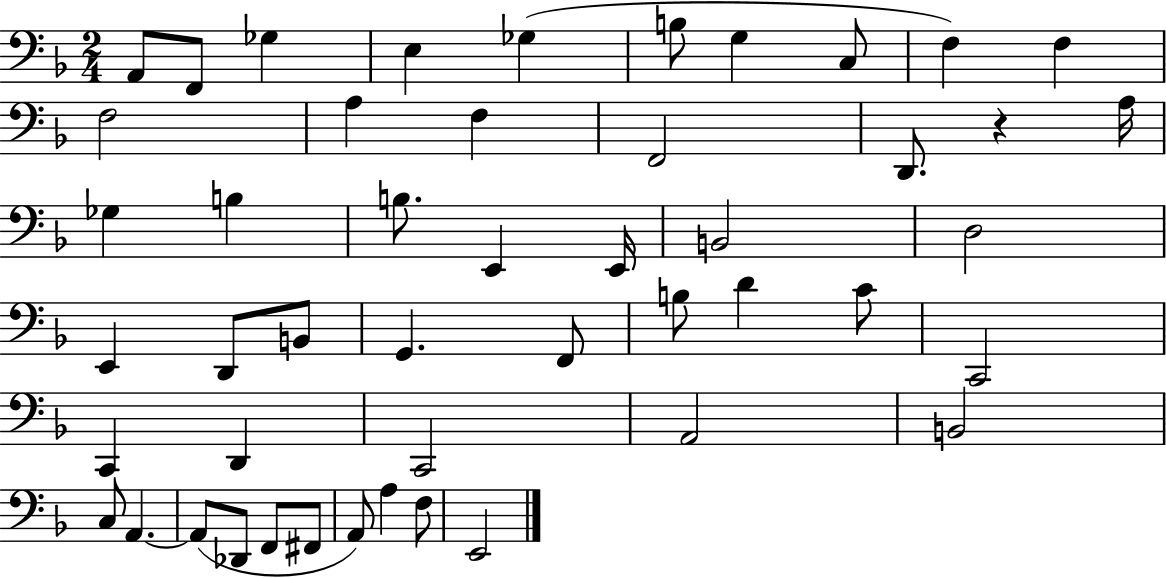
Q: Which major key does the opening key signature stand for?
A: F major